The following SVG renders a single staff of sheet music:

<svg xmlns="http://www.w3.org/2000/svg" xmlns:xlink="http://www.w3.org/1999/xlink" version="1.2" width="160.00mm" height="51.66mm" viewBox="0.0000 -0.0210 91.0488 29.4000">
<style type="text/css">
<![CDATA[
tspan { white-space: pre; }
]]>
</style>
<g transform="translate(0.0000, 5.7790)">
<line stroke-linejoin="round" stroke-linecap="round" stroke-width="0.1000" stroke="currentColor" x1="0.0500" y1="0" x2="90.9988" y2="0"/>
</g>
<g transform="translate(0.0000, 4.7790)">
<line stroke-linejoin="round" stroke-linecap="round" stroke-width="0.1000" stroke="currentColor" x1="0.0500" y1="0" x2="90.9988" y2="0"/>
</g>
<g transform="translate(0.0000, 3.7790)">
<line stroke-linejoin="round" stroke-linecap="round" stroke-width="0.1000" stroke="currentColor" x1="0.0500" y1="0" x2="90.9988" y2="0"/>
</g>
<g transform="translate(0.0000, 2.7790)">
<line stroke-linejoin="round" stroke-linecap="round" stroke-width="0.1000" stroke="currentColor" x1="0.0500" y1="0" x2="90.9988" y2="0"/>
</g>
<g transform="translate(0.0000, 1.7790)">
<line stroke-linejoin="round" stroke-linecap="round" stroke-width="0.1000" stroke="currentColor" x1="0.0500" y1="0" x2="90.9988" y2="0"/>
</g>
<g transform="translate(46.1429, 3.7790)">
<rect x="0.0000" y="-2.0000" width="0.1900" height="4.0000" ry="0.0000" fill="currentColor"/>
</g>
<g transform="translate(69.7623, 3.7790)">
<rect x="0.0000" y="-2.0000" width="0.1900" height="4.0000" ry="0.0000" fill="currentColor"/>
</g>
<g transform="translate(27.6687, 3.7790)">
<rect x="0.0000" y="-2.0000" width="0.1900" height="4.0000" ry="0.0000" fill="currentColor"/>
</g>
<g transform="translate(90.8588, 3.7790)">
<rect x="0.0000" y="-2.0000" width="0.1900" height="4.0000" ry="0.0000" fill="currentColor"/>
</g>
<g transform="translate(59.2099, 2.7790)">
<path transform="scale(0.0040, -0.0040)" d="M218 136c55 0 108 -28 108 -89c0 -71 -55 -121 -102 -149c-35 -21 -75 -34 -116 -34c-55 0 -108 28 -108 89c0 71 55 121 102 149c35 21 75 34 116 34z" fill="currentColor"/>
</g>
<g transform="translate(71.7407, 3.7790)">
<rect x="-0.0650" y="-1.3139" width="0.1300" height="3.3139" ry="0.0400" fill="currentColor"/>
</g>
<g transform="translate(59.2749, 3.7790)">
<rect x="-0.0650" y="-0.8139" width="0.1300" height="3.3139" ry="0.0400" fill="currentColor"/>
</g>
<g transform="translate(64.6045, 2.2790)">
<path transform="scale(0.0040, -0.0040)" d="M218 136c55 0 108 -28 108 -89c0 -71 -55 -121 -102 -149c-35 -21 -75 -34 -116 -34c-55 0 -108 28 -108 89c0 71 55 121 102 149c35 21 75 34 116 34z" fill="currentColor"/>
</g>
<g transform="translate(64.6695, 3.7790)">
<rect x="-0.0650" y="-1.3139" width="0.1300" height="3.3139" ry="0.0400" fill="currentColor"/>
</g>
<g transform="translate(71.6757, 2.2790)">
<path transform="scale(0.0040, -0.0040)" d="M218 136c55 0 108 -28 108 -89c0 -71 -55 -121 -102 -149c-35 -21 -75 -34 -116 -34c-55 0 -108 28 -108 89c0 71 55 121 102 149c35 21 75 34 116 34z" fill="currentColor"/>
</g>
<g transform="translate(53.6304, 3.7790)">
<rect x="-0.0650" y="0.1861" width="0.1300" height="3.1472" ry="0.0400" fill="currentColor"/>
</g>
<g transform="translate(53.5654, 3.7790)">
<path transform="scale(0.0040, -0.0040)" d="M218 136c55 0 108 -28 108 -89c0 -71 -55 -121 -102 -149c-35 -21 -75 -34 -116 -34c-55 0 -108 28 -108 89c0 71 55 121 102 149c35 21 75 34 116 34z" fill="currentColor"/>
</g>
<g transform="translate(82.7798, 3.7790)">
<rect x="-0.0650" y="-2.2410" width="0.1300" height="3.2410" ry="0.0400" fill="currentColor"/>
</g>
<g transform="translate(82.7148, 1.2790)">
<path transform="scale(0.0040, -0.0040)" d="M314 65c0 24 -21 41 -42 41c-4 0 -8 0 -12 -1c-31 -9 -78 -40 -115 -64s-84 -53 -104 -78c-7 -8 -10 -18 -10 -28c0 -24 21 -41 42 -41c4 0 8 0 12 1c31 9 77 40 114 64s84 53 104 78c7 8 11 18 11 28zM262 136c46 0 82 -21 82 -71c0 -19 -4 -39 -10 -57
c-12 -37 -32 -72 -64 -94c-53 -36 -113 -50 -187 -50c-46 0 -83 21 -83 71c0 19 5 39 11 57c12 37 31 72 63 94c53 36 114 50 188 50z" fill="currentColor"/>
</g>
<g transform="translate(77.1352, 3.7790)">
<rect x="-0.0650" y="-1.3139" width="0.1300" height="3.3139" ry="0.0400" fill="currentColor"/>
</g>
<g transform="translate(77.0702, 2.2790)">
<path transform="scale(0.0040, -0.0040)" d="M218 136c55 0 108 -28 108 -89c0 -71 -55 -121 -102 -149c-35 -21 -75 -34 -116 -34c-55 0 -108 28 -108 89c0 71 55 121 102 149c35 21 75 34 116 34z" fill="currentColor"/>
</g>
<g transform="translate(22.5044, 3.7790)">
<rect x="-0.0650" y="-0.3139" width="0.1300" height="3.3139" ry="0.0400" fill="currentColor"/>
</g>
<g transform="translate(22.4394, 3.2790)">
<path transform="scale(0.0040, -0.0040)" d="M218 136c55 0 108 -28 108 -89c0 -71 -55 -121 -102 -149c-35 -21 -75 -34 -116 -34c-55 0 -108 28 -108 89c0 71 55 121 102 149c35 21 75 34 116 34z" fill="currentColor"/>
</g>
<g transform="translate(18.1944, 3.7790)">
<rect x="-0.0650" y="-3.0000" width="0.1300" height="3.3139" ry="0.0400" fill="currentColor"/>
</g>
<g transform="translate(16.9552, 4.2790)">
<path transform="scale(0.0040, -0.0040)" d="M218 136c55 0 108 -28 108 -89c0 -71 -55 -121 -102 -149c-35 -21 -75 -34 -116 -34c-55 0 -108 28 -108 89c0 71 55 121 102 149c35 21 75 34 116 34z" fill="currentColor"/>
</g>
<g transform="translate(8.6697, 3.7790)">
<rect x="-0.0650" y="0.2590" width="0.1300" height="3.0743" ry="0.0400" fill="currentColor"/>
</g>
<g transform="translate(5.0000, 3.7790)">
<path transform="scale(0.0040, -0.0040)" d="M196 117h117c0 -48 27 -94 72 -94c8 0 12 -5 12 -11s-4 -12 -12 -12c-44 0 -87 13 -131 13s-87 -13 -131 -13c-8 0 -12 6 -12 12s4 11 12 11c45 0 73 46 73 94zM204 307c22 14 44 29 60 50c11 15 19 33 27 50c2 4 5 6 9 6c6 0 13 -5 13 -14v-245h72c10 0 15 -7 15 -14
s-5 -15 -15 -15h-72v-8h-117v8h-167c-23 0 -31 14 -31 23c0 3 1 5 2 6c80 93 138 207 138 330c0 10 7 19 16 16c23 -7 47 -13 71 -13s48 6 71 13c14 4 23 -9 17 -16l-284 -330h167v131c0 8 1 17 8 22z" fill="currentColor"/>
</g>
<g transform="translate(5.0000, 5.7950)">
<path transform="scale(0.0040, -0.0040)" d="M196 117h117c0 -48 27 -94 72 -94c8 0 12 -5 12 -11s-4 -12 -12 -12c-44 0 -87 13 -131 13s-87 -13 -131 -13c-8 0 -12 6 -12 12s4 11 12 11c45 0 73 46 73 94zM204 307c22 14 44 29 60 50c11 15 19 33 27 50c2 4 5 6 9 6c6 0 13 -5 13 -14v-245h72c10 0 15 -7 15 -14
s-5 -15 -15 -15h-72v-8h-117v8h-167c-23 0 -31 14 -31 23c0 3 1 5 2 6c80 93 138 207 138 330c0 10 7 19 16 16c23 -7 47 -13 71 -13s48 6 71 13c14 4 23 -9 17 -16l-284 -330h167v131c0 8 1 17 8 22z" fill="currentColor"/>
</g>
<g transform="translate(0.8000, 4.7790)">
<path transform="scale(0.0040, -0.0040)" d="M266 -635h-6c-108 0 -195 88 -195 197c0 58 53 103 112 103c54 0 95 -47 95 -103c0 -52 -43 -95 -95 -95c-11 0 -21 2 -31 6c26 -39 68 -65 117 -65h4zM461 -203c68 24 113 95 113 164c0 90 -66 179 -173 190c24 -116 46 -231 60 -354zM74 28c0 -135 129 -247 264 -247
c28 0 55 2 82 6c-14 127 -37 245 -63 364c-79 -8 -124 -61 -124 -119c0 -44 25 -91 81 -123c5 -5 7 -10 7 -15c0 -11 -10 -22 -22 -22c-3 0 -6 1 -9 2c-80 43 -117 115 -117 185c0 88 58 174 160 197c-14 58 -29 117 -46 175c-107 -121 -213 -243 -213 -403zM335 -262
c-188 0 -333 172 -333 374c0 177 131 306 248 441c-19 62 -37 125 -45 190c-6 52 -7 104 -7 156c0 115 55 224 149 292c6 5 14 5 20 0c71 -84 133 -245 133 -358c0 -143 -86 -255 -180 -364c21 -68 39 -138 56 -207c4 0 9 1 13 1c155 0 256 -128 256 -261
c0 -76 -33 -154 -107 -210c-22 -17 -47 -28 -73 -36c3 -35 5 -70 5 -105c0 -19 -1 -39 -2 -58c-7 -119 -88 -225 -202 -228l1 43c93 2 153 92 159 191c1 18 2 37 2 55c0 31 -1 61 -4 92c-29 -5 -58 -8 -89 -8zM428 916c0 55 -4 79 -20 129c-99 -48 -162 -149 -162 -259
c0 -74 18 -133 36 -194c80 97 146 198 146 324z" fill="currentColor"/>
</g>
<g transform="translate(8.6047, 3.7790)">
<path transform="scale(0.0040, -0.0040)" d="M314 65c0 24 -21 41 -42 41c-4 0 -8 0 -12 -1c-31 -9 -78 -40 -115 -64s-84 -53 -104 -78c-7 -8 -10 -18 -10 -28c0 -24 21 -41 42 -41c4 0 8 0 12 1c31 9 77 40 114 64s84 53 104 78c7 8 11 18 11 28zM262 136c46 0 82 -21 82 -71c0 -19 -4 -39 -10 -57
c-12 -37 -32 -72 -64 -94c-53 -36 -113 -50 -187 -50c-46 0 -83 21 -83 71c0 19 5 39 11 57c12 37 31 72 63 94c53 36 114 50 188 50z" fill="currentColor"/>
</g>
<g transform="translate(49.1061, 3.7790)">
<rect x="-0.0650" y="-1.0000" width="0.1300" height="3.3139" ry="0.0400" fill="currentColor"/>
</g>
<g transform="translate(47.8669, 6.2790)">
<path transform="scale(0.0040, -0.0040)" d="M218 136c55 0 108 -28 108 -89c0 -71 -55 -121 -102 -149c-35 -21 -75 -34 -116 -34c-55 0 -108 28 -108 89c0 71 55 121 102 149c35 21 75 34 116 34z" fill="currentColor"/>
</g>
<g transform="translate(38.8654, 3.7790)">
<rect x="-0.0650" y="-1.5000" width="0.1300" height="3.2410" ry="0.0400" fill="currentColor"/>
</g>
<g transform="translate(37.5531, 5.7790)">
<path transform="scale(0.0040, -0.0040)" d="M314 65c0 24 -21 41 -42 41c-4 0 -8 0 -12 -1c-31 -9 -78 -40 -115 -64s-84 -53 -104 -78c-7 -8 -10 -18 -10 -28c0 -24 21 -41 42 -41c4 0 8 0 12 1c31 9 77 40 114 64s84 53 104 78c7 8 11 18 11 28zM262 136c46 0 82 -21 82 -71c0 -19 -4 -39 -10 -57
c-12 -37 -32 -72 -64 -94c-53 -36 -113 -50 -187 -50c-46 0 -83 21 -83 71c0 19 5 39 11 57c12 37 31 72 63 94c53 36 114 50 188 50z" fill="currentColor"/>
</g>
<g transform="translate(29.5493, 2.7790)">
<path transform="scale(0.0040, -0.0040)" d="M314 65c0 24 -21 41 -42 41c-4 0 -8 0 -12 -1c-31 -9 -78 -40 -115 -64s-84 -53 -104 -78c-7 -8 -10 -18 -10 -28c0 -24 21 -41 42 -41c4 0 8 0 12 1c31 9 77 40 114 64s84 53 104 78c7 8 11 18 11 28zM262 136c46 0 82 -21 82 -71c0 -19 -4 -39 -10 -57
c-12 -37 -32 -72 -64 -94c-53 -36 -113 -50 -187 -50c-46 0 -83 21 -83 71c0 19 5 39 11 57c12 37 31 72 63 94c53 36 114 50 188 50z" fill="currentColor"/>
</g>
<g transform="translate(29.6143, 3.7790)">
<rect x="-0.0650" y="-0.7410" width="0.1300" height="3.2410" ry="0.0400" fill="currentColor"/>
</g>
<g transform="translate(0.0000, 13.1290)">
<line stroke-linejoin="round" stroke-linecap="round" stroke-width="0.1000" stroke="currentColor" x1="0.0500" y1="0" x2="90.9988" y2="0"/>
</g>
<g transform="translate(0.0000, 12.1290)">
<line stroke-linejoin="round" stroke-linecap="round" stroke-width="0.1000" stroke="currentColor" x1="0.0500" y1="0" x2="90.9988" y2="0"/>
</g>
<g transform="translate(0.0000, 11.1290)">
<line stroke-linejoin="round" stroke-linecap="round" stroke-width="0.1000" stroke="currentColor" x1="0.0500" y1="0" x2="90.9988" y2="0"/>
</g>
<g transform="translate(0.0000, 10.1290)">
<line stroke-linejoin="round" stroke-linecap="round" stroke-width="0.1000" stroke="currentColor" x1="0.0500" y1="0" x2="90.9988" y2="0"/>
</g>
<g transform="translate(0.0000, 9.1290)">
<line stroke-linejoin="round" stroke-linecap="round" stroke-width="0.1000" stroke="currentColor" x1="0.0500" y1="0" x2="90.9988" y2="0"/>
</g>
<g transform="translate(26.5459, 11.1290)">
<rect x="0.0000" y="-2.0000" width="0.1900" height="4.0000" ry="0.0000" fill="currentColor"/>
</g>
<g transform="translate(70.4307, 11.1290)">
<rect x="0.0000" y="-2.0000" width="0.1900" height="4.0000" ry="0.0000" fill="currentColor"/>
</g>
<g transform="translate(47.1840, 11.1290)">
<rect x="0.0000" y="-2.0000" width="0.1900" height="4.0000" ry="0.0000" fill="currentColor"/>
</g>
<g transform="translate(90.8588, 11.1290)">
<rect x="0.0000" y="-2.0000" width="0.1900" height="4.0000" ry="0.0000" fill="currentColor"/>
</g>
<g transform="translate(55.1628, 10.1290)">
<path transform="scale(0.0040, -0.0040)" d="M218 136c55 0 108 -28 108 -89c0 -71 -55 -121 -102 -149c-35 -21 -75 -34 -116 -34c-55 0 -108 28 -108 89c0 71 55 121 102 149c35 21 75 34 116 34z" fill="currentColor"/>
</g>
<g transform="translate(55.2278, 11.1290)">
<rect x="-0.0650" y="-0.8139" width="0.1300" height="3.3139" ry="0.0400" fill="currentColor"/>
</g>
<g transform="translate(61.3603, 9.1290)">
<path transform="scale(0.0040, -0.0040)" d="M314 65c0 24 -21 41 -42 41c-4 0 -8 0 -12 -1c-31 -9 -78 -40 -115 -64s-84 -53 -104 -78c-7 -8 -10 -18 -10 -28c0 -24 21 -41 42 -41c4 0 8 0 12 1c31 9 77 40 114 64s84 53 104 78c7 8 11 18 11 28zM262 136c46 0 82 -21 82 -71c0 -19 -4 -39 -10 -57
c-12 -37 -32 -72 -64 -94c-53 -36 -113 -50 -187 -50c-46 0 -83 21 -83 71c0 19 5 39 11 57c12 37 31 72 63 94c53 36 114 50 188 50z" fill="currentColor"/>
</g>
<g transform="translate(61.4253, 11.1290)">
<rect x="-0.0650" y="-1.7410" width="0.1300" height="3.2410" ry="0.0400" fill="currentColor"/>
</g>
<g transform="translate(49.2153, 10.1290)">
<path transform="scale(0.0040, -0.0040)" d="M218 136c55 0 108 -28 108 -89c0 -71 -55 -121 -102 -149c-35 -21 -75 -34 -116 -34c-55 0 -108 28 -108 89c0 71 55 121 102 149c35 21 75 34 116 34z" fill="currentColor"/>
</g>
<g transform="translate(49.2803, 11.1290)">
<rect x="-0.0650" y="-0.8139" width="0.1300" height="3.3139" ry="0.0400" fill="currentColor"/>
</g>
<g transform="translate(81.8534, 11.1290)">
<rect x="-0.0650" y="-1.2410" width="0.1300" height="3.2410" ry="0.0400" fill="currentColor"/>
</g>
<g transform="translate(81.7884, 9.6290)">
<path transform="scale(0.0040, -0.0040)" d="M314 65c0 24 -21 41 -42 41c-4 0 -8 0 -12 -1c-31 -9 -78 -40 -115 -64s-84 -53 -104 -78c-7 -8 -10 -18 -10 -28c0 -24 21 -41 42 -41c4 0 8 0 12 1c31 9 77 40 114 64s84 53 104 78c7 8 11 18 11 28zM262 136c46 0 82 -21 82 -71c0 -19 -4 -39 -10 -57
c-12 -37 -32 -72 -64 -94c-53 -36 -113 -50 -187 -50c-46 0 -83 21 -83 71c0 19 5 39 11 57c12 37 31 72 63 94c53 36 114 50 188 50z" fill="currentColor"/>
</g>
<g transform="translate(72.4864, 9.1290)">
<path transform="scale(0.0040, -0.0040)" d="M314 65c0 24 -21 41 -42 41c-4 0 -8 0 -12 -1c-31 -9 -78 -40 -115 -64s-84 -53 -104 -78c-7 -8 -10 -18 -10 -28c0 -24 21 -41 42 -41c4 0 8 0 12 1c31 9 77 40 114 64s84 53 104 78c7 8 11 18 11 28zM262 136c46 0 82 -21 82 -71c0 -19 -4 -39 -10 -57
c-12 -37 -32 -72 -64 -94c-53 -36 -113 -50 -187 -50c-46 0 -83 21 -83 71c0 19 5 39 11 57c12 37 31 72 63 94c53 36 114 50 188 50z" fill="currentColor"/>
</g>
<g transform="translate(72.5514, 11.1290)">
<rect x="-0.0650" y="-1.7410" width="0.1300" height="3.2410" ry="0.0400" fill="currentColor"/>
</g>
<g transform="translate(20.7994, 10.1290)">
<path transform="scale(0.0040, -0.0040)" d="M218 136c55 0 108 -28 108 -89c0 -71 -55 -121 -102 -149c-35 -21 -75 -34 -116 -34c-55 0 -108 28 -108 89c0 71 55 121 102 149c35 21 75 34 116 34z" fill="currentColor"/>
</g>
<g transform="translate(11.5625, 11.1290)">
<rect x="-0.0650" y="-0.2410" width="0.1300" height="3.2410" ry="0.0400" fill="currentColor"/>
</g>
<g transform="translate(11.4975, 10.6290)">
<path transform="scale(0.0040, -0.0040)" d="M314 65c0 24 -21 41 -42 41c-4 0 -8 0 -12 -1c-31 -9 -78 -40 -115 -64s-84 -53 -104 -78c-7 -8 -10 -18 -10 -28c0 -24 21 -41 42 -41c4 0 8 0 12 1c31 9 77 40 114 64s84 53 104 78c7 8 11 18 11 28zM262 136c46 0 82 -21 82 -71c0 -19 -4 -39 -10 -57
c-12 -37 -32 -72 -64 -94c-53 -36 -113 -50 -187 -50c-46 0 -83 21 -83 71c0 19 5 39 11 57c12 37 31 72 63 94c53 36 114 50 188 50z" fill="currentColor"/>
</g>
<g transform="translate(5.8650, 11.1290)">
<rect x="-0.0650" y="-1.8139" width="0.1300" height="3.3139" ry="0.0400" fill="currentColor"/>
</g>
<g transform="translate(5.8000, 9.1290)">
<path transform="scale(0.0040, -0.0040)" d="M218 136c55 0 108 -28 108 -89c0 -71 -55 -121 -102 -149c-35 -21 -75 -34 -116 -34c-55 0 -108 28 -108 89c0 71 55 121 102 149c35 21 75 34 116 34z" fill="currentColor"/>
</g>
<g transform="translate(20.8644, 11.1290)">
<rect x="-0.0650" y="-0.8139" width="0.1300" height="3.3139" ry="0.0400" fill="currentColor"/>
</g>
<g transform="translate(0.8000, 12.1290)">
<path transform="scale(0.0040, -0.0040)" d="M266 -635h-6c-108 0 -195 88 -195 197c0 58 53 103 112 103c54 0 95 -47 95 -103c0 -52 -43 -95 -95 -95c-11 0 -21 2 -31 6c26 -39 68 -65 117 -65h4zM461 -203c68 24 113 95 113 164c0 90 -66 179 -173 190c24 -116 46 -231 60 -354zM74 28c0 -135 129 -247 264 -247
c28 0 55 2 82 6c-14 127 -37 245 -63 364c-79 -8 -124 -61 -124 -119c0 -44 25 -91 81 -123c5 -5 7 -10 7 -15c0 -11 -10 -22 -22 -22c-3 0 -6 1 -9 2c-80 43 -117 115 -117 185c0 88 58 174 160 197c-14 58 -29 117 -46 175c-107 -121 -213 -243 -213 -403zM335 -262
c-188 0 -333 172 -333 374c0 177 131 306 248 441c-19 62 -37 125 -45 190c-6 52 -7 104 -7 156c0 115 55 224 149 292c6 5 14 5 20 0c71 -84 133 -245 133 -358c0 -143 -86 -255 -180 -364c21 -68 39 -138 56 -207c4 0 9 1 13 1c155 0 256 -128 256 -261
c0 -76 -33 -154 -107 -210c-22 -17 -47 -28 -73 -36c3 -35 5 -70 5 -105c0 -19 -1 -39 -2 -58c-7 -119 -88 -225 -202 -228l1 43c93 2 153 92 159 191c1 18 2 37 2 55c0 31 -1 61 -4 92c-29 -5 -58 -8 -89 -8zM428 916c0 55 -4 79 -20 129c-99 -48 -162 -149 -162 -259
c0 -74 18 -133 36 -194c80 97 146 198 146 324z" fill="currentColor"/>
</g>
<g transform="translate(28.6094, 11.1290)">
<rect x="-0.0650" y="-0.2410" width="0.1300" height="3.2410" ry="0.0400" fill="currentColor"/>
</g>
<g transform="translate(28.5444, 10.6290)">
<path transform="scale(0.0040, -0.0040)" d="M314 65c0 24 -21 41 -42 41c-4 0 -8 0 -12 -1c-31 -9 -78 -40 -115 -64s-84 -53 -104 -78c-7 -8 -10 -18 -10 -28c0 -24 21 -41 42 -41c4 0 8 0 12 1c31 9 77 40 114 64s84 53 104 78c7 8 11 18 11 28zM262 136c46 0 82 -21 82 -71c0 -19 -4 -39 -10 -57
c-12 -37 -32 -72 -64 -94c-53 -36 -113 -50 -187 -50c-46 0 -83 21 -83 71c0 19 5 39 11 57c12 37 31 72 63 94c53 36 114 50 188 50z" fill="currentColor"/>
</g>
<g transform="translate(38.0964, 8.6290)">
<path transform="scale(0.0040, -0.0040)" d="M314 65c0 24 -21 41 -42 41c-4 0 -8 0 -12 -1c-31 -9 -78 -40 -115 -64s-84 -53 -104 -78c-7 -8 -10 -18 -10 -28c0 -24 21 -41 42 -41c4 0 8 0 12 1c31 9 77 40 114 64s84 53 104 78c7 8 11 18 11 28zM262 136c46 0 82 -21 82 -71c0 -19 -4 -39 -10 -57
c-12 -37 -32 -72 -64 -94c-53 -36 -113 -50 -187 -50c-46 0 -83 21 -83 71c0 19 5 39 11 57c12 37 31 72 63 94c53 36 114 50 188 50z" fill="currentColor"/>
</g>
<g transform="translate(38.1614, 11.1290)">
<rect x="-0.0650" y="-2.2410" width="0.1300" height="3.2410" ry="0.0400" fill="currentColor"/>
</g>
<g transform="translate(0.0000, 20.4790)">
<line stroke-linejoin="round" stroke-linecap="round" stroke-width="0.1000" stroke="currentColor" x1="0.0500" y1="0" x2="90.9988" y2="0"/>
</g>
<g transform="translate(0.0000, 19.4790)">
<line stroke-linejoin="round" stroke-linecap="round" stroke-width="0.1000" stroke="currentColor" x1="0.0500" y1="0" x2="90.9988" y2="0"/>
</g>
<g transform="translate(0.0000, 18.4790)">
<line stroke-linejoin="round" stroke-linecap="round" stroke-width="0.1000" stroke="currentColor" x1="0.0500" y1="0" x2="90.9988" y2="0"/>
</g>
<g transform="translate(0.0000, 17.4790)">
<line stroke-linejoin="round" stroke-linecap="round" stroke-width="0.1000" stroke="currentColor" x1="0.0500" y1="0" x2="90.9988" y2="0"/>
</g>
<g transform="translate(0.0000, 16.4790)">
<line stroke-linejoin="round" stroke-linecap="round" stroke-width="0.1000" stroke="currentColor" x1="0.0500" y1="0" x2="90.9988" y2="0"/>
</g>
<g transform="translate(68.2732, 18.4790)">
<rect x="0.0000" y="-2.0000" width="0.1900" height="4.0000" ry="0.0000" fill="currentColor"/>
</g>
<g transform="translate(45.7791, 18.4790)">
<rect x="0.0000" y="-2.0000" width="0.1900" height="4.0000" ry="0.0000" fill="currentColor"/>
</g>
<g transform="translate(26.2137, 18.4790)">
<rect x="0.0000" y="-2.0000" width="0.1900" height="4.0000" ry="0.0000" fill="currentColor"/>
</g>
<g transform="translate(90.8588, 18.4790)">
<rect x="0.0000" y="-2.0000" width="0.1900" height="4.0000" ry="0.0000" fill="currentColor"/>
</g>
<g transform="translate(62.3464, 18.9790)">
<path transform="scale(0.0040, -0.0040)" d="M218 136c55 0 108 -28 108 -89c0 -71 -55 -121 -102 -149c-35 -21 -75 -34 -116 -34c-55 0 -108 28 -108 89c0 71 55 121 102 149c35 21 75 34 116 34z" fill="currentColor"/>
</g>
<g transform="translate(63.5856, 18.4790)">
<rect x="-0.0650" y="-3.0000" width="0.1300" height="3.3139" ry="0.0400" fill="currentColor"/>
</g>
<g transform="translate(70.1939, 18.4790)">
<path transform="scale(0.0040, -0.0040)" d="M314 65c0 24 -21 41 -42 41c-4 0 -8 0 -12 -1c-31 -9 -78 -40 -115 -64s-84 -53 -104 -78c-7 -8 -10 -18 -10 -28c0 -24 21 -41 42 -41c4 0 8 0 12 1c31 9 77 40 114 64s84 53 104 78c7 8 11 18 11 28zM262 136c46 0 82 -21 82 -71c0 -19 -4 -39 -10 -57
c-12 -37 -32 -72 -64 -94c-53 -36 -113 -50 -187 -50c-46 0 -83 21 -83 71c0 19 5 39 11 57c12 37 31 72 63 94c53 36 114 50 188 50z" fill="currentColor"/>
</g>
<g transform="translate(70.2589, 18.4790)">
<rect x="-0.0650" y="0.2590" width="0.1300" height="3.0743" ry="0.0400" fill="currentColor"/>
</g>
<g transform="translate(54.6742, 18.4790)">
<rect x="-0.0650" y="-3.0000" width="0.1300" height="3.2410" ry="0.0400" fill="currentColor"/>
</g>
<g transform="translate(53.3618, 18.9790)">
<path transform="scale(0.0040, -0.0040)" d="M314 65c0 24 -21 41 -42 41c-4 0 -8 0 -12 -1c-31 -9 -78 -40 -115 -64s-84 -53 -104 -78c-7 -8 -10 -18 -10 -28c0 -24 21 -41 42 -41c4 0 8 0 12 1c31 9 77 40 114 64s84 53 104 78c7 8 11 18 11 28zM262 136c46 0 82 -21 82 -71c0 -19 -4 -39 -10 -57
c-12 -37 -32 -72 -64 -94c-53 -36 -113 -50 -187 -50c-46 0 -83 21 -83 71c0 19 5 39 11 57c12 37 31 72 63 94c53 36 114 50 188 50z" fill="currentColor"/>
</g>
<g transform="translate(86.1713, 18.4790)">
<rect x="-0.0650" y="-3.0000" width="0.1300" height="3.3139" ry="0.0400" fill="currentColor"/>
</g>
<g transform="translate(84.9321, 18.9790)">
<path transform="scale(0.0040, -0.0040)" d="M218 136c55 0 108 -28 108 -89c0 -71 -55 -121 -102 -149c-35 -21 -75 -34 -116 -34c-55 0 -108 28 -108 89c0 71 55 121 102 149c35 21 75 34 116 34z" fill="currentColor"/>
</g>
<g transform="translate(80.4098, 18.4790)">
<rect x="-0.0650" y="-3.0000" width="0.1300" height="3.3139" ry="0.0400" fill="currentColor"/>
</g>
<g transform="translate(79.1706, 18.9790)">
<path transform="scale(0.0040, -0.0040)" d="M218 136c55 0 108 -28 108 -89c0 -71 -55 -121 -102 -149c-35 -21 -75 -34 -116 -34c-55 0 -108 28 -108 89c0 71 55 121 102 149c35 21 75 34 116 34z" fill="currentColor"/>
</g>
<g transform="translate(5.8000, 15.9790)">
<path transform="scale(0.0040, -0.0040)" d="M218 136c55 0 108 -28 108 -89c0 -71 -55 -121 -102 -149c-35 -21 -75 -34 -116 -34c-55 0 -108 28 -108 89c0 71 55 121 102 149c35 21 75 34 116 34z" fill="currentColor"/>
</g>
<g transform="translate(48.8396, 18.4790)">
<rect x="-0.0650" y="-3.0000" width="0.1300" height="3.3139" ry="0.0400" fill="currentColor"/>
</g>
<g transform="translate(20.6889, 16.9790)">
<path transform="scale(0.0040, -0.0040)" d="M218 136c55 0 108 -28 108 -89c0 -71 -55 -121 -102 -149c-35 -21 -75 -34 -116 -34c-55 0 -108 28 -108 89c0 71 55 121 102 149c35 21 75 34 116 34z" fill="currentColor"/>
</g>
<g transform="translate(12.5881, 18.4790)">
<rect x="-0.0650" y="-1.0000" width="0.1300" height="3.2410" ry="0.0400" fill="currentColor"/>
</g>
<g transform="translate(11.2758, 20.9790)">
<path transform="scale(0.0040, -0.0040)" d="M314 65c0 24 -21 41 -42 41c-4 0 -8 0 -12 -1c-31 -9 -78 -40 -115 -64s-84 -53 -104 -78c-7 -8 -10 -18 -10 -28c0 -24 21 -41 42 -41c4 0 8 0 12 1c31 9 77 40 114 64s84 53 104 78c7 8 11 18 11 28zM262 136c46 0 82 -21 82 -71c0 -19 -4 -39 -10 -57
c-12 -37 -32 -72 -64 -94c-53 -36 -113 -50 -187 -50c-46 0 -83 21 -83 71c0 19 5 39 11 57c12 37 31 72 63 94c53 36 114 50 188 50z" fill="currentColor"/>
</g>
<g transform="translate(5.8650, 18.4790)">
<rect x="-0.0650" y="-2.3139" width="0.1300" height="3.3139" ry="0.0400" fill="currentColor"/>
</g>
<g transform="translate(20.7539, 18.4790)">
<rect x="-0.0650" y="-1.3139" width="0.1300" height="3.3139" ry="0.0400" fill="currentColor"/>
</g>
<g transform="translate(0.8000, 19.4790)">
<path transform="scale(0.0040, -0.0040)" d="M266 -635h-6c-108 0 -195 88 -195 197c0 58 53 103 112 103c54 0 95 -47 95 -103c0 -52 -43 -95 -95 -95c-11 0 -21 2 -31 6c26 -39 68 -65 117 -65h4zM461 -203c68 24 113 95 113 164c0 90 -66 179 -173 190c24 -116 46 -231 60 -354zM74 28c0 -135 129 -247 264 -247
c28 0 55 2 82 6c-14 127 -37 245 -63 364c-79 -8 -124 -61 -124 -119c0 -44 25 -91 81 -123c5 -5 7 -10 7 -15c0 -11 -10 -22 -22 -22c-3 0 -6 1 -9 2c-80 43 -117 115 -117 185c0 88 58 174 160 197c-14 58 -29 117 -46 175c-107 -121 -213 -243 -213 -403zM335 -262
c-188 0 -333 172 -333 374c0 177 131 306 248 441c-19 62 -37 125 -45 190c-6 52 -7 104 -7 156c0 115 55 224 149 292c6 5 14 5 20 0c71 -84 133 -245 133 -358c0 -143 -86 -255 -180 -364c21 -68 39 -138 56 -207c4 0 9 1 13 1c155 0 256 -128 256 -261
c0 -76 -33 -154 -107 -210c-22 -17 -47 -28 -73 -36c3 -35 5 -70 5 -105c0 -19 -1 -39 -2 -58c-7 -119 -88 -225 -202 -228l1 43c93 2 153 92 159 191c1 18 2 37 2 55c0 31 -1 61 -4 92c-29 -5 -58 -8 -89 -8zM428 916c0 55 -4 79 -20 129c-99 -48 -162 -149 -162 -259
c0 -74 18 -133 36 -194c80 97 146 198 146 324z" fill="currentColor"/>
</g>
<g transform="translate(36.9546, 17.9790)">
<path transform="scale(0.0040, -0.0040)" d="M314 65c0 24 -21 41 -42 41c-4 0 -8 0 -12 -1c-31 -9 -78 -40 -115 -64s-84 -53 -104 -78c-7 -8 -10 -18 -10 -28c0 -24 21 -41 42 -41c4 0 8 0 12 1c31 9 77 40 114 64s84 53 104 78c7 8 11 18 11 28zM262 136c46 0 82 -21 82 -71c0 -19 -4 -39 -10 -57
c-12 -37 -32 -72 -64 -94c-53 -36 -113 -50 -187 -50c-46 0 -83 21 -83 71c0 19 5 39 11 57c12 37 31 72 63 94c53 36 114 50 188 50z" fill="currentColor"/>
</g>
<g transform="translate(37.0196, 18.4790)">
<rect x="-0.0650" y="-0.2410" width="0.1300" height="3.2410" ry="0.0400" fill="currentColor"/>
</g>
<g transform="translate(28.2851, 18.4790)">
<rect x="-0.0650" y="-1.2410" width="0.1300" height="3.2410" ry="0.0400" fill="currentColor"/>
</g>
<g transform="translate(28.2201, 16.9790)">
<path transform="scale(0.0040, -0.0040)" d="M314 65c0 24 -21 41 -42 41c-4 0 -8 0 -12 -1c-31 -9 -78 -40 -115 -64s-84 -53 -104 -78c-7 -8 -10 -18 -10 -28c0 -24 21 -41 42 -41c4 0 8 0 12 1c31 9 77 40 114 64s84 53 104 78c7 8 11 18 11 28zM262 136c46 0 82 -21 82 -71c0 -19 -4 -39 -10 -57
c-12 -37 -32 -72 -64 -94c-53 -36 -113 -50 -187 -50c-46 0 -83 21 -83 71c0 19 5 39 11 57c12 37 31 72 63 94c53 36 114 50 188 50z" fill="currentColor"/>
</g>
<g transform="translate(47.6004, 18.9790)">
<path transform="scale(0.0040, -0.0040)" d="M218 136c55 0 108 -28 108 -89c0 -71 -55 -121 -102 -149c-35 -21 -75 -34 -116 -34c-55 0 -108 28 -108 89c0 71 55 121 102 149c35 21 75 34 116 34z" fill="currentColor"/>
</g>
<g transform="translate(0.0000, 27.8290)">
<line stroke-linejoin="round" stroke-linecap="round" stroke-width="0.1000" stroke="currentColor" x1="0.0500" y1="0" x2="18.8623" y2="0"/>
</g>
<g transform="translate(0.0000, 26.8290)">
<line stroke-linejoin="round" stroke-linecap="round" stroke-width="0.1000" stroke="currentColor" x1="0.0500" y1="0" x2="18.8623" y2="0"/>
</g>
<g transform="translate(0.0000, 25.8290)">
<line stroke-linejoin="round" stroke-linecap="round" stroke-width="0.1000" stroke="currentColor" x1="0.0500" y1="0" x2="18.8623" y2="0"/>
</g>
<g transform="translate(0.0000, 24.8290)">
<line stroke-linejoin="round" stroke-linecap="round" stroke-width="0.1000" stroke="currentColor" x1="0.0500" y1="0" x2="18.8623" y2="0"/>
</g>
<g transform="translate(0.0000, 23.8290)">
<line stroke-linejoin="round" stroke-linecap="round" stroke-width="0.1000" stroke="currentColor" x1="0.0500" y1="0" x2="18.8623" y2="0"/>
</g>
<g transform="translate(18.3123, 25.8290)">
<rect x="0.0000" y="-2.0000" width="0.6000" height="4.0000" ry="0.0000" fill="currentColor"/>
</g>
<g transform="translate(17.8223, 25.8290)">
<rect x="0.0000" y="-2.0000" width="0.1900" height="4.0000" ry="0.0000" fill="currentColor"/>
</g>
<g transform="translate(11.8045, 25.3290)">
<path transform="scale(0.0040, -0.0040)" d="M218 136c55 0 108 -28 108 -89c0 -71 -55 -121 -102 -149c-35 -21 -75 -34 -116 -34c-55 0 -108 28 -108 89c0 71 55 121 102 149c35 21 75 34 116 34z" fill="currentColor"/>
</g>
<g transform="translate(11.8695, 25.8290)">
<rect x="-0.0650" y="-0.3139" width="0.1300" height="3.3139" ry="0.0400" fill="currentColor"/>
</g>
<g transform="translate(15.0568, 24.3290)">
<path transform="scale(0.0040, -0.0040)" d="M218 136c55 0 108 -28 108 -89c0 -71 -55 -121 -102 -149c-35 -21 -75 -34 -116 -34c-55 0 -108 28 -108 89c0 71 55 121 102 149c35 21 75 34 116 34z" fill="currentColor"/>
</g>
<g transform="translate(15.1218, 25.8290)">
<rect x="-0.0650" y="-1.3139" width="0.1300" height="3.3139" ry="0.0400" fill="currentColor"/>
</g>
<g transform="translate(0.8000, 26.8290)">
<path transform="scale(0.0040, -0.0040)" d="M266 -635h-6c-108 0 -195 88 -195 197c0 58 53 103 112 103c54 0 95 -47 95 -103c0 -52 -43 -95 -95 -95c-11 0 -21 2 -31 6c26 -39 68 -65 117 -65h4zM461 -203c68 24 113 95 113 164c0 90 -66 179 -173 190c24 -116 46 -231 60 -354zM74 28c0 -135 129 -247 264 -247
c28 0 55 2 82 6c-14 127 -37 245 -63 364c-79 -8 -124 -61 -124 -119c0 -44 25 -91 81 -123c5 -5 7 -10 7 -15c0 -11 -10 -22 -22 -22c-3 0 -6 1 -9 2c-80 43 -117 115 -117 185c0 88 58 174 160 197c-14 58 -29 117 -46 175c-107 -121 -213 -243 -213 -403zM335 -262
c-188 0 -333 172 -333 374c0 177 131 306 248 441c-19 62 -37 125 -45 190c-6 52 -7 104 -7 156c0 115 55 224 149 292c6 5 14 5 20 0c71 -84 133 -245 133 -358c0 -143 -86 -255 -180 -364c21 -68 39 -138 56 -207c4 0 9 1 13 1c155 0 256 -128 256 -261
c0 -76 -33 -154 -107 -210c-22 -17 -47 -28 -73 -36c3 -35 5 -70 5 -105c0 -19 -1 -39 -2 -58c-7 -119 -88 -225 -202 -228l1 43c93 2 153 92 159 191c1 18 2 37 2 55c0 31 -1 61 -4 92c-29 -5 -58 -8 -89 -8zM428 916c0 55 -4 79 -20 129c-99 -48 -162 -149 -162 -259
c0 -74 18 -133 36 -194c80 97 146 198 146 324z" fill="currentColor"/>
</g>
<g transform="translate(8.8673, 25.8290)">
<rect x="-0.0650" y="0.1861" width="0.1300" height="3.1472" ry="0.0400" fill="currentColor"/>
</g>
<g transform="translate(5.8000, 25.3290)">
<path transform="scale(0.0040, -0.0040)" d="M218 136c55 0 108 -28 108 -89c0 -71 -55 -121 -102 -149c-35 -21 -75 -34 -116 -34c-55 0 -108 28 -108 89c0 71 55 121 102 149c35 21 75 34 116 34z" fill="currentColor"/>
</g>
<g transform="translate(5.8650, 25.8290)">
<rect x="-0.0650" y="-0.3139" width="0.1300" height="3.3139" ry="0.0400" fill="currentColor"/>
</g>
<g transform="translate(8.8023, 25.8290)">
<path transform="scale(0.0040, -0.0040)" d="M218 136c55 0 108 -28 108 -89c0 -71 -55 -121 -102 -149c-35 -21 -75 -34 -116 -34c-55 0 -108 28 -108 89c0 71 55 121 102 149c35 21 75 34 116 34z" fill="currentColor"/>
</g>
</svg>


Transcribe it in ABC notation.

X:1
T:
M:4/4
L:1/8
K:C
B4 A2 c2 | d4 E4 | D2 B2 d2 e2 | e2 e2 g4 |
f2 c4 d2 | c4 g4 | d2 d2 f4 | f4 e4 |
g2 D4 e2 | e4 c4 | A2 A4 A2 | B4 A2 A2 |
c2 B2 c2 e2 |]